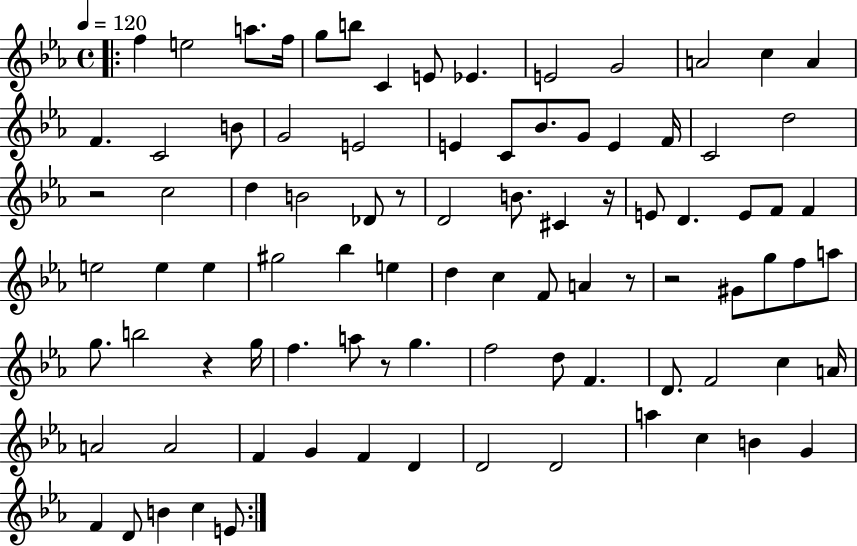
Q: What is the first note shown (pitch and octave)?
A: F5